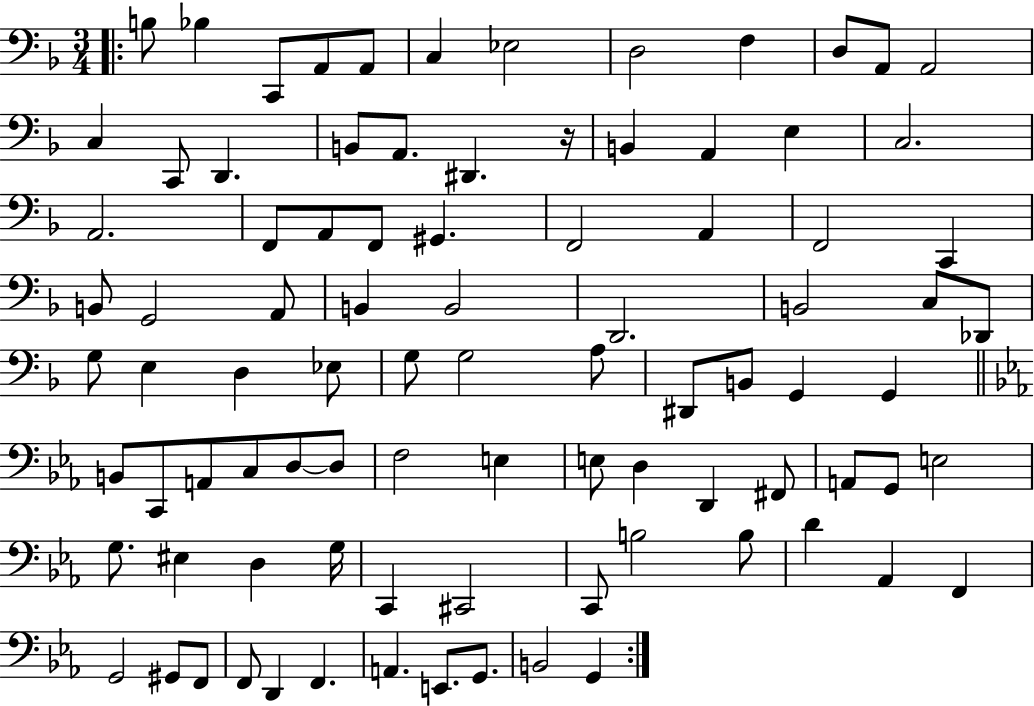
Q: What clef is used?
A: bass